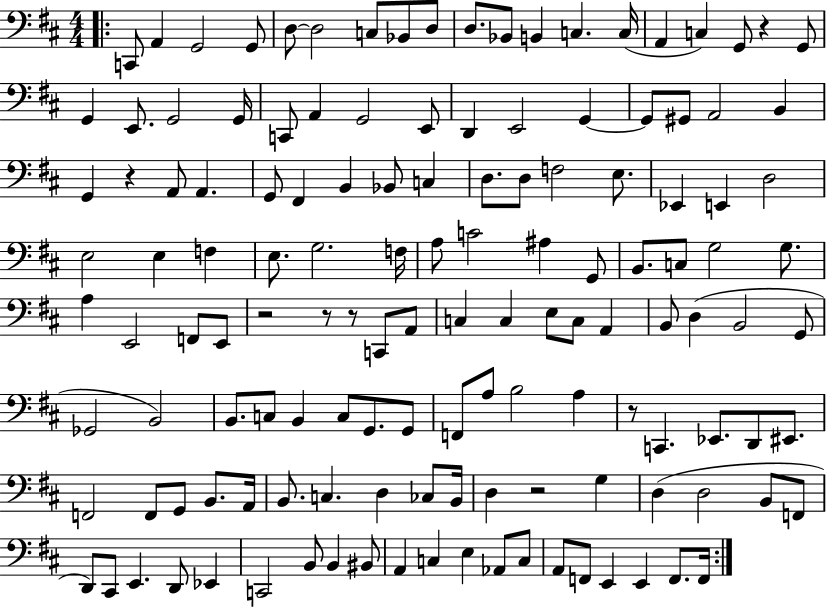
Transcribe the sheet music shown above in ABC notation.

X:1
T:
M:4/4
L:1/8
K:D clef=bass
|: =C,, A,,2 G,,4 G,, | D,- D,4 =C, _B,, D, | D,3/2 _B,, =B,,2 =C,3 (=C,/2 | A,,2 =C,2) G,, z2 G,, |
G,,2 E,,3/2 G,,4 G,,/2 | =C,, A,,2 G,,4 E,, | D,,2 E,,4 G,,2- | G,, ^G,, A,,4 B,,2 |
G,,2 z2 A,, A,,3 | G,, F,,2 B,,2 _B,, =C,2 | D,3/2 D, =F,4 E,3/2 | _E,,2 =E,,2 D,4 |
E,4 E,2 =F,2 | E,3/2 G,6 =F,/2 | A, =C4 ^A,2 G,, | B,,3/2 =C, G,4 G,3/2 |
A,2 E,,4 =F,, E,, | z4 z z =C,, A,, | =C,2 =C,2 E, =C, A,,2 | B,, (D,2 B,,4 G,, |
_G,,4 B,,4) | B,,3/2 =C, B,,2 =C, G,,3/2 G,, | =F,, A, B,4 A,2 | z =C,,3 _E,,3/2 D,, ^E,,3/2 |
=F,,4 =F,, G,, B,,3/2 A,,/2 | B,,3/2 =C,3 D,2 _C, B,,/2 | D,2 z4 G,2 | (D,2 D,4 B,, =F,, |
D,,) C,, E,,3 D,, _E,,2 | =C,,4 B,, B,,2 ^B,, | A,,2 =C,2 E,2 _A,, =C, | A,, =F,, E,,2 E,,2 =F,,3/2 =F,,/2 :|